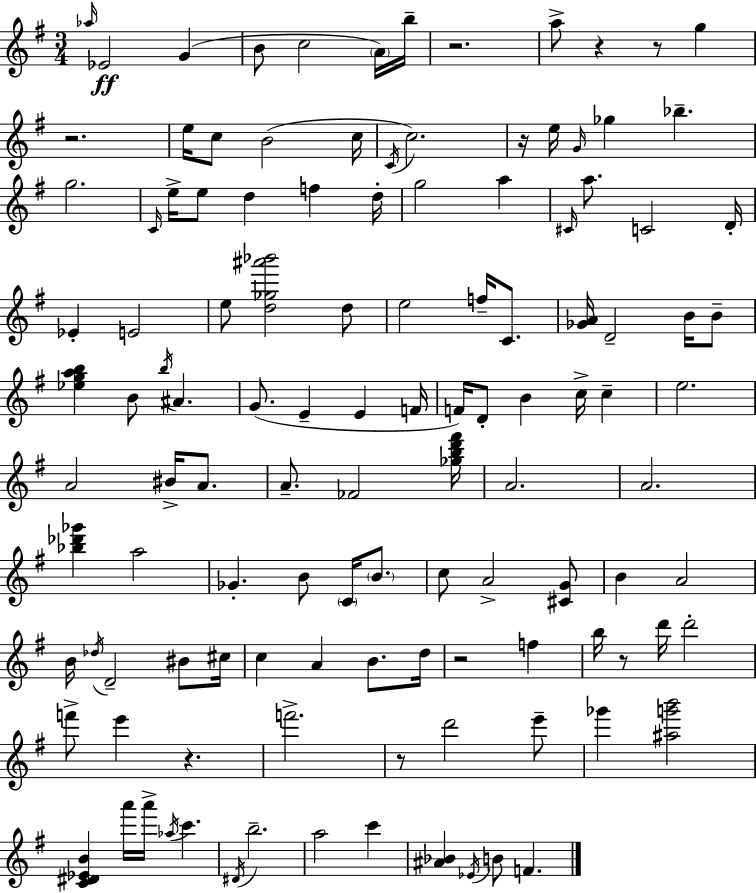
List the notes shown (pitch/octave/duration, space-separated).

{Ab5/s} Eb4/h G4/q B4/e C5/h A4/s B5/s R/h. A5/e R/q R/e G5/q R/h. E5/s C5/e B4/h C5/s {C4/s} C5/h. R/s E5/s {G4/s} Gb5/q Bb5/q. G5/h. {C4/s} E5/s E5/e D5/q F5/q D5/s G5/h A5/q {C#4/s} A5/e. C4/h D4/s Eb4/q E4/h E5/e [D5,Gb5,A#6,Bb6]/h D5/e E5/h F5/s C4/e. [Gb4,A4]/s D4/h B4/s B4/e [Eb5,G5,A5,B5]/q B4/e {B5/s} A#4/q. G4/e. E4/q E4/q F4/s F4/s D4/e B4/q C5/s C5/q E5/h. A4/h B#4/s A4/e. A4/e. Fb4/h [Gb5,B5,D6,F#6]/s A4/h. A4/h. [Bb5,Db6,Gb6]/q A5/h Gb4/q. B4/e C4/s B4/e. C5/e A4/h [C#4,G4]/e B4/q A4/h B4/s {Db5/s} D4/h B#4/e C#5/s C5/q A4/q B4/e. D5/s R/h F5/q B5/s R/e D6/s D6/h F6/e E6/q R/q. F6/h. R/e D6/h E6/e Gb6/q [A#5,G6,B6]/h [C4,D#4,Eb4,B4]/q A6/s A6/s {Ab5/s} C6/q. {D#4/s} B5/h. A5/h C6/q [A#4,Bb4]/q {Eb4/s} B4/e F4/q.